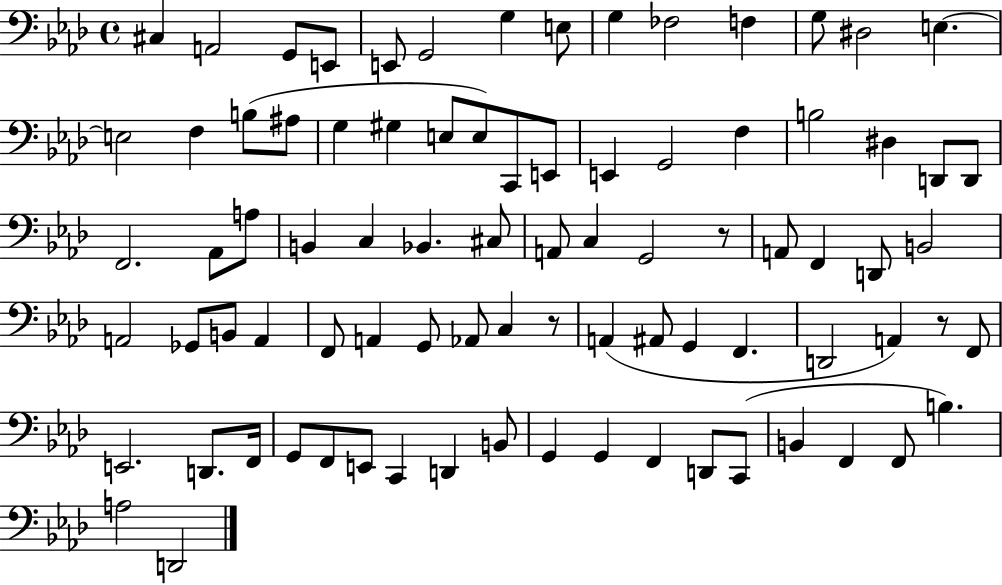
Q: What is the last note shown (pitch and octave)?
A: D2